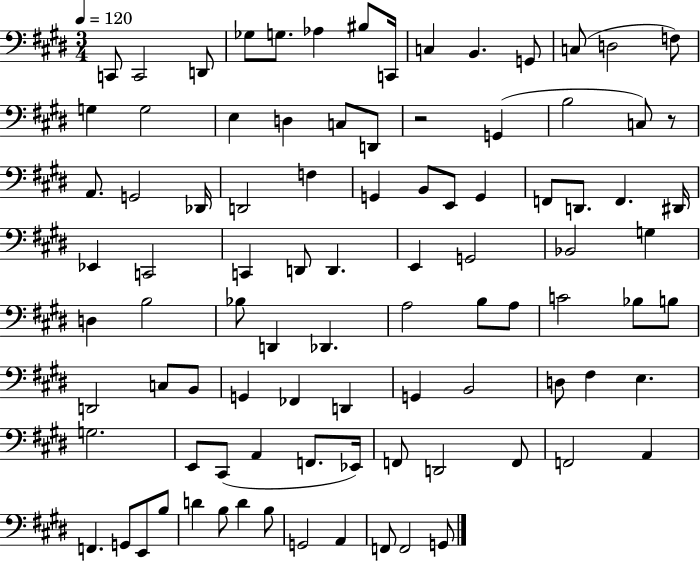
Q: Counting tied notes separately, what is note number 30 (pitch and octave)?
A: B2